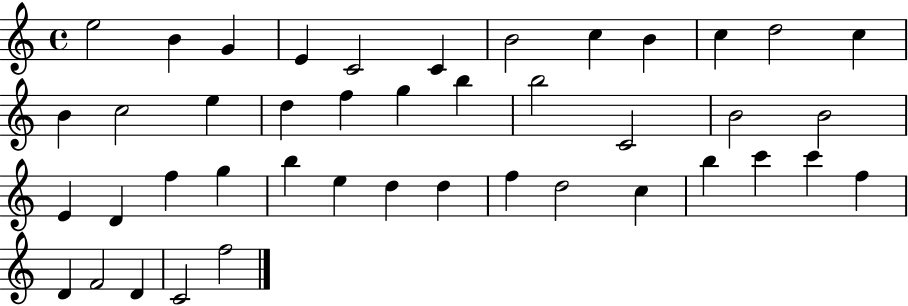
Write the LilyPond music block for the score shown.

{
  \clef treble
  \time 4/4
  \defaultTimeSignature
  \key c \major
  e''2 b'4 g'4 | e'4 c'2 c'4 | b'2 c''4 b'4 | c''4 d''2 c''4 | \break b'4 c''2 e''4 | d''4 f''4 g''4 b''4 | b''2 c'2 | b'2 b'2 | \break e'4 d'4 f''4 g''4 | b''4 e''4 d''4 d''4 | f''4 d''2 c''4 | b''4 c'''4 c'''4 f''4 | \break d'4 f'2 d'4 | c'2 f''2 | \bar "|."
}